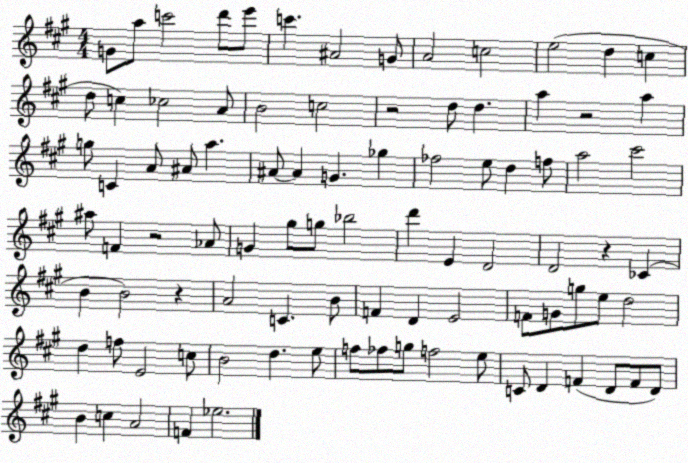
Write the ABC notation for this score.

X:1
T:
M:4/4
L:1/8
K:A
=G a =c'4 d' e' | =c'3 ^A4 =G | A4 =c4 | (e4 d2 =c2 |
d =c2) _c4 A | B4 =c4 | z4 d d3 | a2 z4 a2 |
=g =C2 A ^A =a3 | ^A- ^A2 =G3 _g2 | _f4 e d2 =f | a4 c'4 |
^a =F2 z4 _A | =G2 ^g =g _b4 | d'2 E2 D4 | D4 z2 (_C2 |
B2 B4) z2 | A4 =C3 B | =F2 D2 E4 | =F =G =g e d4 |
d2 =f E4 =c | B4 d3 e | =f _f =g =f4 e | =C D2 (=F2 D =F D) |
B2 =c2 A4 | =F2 _e6 |]